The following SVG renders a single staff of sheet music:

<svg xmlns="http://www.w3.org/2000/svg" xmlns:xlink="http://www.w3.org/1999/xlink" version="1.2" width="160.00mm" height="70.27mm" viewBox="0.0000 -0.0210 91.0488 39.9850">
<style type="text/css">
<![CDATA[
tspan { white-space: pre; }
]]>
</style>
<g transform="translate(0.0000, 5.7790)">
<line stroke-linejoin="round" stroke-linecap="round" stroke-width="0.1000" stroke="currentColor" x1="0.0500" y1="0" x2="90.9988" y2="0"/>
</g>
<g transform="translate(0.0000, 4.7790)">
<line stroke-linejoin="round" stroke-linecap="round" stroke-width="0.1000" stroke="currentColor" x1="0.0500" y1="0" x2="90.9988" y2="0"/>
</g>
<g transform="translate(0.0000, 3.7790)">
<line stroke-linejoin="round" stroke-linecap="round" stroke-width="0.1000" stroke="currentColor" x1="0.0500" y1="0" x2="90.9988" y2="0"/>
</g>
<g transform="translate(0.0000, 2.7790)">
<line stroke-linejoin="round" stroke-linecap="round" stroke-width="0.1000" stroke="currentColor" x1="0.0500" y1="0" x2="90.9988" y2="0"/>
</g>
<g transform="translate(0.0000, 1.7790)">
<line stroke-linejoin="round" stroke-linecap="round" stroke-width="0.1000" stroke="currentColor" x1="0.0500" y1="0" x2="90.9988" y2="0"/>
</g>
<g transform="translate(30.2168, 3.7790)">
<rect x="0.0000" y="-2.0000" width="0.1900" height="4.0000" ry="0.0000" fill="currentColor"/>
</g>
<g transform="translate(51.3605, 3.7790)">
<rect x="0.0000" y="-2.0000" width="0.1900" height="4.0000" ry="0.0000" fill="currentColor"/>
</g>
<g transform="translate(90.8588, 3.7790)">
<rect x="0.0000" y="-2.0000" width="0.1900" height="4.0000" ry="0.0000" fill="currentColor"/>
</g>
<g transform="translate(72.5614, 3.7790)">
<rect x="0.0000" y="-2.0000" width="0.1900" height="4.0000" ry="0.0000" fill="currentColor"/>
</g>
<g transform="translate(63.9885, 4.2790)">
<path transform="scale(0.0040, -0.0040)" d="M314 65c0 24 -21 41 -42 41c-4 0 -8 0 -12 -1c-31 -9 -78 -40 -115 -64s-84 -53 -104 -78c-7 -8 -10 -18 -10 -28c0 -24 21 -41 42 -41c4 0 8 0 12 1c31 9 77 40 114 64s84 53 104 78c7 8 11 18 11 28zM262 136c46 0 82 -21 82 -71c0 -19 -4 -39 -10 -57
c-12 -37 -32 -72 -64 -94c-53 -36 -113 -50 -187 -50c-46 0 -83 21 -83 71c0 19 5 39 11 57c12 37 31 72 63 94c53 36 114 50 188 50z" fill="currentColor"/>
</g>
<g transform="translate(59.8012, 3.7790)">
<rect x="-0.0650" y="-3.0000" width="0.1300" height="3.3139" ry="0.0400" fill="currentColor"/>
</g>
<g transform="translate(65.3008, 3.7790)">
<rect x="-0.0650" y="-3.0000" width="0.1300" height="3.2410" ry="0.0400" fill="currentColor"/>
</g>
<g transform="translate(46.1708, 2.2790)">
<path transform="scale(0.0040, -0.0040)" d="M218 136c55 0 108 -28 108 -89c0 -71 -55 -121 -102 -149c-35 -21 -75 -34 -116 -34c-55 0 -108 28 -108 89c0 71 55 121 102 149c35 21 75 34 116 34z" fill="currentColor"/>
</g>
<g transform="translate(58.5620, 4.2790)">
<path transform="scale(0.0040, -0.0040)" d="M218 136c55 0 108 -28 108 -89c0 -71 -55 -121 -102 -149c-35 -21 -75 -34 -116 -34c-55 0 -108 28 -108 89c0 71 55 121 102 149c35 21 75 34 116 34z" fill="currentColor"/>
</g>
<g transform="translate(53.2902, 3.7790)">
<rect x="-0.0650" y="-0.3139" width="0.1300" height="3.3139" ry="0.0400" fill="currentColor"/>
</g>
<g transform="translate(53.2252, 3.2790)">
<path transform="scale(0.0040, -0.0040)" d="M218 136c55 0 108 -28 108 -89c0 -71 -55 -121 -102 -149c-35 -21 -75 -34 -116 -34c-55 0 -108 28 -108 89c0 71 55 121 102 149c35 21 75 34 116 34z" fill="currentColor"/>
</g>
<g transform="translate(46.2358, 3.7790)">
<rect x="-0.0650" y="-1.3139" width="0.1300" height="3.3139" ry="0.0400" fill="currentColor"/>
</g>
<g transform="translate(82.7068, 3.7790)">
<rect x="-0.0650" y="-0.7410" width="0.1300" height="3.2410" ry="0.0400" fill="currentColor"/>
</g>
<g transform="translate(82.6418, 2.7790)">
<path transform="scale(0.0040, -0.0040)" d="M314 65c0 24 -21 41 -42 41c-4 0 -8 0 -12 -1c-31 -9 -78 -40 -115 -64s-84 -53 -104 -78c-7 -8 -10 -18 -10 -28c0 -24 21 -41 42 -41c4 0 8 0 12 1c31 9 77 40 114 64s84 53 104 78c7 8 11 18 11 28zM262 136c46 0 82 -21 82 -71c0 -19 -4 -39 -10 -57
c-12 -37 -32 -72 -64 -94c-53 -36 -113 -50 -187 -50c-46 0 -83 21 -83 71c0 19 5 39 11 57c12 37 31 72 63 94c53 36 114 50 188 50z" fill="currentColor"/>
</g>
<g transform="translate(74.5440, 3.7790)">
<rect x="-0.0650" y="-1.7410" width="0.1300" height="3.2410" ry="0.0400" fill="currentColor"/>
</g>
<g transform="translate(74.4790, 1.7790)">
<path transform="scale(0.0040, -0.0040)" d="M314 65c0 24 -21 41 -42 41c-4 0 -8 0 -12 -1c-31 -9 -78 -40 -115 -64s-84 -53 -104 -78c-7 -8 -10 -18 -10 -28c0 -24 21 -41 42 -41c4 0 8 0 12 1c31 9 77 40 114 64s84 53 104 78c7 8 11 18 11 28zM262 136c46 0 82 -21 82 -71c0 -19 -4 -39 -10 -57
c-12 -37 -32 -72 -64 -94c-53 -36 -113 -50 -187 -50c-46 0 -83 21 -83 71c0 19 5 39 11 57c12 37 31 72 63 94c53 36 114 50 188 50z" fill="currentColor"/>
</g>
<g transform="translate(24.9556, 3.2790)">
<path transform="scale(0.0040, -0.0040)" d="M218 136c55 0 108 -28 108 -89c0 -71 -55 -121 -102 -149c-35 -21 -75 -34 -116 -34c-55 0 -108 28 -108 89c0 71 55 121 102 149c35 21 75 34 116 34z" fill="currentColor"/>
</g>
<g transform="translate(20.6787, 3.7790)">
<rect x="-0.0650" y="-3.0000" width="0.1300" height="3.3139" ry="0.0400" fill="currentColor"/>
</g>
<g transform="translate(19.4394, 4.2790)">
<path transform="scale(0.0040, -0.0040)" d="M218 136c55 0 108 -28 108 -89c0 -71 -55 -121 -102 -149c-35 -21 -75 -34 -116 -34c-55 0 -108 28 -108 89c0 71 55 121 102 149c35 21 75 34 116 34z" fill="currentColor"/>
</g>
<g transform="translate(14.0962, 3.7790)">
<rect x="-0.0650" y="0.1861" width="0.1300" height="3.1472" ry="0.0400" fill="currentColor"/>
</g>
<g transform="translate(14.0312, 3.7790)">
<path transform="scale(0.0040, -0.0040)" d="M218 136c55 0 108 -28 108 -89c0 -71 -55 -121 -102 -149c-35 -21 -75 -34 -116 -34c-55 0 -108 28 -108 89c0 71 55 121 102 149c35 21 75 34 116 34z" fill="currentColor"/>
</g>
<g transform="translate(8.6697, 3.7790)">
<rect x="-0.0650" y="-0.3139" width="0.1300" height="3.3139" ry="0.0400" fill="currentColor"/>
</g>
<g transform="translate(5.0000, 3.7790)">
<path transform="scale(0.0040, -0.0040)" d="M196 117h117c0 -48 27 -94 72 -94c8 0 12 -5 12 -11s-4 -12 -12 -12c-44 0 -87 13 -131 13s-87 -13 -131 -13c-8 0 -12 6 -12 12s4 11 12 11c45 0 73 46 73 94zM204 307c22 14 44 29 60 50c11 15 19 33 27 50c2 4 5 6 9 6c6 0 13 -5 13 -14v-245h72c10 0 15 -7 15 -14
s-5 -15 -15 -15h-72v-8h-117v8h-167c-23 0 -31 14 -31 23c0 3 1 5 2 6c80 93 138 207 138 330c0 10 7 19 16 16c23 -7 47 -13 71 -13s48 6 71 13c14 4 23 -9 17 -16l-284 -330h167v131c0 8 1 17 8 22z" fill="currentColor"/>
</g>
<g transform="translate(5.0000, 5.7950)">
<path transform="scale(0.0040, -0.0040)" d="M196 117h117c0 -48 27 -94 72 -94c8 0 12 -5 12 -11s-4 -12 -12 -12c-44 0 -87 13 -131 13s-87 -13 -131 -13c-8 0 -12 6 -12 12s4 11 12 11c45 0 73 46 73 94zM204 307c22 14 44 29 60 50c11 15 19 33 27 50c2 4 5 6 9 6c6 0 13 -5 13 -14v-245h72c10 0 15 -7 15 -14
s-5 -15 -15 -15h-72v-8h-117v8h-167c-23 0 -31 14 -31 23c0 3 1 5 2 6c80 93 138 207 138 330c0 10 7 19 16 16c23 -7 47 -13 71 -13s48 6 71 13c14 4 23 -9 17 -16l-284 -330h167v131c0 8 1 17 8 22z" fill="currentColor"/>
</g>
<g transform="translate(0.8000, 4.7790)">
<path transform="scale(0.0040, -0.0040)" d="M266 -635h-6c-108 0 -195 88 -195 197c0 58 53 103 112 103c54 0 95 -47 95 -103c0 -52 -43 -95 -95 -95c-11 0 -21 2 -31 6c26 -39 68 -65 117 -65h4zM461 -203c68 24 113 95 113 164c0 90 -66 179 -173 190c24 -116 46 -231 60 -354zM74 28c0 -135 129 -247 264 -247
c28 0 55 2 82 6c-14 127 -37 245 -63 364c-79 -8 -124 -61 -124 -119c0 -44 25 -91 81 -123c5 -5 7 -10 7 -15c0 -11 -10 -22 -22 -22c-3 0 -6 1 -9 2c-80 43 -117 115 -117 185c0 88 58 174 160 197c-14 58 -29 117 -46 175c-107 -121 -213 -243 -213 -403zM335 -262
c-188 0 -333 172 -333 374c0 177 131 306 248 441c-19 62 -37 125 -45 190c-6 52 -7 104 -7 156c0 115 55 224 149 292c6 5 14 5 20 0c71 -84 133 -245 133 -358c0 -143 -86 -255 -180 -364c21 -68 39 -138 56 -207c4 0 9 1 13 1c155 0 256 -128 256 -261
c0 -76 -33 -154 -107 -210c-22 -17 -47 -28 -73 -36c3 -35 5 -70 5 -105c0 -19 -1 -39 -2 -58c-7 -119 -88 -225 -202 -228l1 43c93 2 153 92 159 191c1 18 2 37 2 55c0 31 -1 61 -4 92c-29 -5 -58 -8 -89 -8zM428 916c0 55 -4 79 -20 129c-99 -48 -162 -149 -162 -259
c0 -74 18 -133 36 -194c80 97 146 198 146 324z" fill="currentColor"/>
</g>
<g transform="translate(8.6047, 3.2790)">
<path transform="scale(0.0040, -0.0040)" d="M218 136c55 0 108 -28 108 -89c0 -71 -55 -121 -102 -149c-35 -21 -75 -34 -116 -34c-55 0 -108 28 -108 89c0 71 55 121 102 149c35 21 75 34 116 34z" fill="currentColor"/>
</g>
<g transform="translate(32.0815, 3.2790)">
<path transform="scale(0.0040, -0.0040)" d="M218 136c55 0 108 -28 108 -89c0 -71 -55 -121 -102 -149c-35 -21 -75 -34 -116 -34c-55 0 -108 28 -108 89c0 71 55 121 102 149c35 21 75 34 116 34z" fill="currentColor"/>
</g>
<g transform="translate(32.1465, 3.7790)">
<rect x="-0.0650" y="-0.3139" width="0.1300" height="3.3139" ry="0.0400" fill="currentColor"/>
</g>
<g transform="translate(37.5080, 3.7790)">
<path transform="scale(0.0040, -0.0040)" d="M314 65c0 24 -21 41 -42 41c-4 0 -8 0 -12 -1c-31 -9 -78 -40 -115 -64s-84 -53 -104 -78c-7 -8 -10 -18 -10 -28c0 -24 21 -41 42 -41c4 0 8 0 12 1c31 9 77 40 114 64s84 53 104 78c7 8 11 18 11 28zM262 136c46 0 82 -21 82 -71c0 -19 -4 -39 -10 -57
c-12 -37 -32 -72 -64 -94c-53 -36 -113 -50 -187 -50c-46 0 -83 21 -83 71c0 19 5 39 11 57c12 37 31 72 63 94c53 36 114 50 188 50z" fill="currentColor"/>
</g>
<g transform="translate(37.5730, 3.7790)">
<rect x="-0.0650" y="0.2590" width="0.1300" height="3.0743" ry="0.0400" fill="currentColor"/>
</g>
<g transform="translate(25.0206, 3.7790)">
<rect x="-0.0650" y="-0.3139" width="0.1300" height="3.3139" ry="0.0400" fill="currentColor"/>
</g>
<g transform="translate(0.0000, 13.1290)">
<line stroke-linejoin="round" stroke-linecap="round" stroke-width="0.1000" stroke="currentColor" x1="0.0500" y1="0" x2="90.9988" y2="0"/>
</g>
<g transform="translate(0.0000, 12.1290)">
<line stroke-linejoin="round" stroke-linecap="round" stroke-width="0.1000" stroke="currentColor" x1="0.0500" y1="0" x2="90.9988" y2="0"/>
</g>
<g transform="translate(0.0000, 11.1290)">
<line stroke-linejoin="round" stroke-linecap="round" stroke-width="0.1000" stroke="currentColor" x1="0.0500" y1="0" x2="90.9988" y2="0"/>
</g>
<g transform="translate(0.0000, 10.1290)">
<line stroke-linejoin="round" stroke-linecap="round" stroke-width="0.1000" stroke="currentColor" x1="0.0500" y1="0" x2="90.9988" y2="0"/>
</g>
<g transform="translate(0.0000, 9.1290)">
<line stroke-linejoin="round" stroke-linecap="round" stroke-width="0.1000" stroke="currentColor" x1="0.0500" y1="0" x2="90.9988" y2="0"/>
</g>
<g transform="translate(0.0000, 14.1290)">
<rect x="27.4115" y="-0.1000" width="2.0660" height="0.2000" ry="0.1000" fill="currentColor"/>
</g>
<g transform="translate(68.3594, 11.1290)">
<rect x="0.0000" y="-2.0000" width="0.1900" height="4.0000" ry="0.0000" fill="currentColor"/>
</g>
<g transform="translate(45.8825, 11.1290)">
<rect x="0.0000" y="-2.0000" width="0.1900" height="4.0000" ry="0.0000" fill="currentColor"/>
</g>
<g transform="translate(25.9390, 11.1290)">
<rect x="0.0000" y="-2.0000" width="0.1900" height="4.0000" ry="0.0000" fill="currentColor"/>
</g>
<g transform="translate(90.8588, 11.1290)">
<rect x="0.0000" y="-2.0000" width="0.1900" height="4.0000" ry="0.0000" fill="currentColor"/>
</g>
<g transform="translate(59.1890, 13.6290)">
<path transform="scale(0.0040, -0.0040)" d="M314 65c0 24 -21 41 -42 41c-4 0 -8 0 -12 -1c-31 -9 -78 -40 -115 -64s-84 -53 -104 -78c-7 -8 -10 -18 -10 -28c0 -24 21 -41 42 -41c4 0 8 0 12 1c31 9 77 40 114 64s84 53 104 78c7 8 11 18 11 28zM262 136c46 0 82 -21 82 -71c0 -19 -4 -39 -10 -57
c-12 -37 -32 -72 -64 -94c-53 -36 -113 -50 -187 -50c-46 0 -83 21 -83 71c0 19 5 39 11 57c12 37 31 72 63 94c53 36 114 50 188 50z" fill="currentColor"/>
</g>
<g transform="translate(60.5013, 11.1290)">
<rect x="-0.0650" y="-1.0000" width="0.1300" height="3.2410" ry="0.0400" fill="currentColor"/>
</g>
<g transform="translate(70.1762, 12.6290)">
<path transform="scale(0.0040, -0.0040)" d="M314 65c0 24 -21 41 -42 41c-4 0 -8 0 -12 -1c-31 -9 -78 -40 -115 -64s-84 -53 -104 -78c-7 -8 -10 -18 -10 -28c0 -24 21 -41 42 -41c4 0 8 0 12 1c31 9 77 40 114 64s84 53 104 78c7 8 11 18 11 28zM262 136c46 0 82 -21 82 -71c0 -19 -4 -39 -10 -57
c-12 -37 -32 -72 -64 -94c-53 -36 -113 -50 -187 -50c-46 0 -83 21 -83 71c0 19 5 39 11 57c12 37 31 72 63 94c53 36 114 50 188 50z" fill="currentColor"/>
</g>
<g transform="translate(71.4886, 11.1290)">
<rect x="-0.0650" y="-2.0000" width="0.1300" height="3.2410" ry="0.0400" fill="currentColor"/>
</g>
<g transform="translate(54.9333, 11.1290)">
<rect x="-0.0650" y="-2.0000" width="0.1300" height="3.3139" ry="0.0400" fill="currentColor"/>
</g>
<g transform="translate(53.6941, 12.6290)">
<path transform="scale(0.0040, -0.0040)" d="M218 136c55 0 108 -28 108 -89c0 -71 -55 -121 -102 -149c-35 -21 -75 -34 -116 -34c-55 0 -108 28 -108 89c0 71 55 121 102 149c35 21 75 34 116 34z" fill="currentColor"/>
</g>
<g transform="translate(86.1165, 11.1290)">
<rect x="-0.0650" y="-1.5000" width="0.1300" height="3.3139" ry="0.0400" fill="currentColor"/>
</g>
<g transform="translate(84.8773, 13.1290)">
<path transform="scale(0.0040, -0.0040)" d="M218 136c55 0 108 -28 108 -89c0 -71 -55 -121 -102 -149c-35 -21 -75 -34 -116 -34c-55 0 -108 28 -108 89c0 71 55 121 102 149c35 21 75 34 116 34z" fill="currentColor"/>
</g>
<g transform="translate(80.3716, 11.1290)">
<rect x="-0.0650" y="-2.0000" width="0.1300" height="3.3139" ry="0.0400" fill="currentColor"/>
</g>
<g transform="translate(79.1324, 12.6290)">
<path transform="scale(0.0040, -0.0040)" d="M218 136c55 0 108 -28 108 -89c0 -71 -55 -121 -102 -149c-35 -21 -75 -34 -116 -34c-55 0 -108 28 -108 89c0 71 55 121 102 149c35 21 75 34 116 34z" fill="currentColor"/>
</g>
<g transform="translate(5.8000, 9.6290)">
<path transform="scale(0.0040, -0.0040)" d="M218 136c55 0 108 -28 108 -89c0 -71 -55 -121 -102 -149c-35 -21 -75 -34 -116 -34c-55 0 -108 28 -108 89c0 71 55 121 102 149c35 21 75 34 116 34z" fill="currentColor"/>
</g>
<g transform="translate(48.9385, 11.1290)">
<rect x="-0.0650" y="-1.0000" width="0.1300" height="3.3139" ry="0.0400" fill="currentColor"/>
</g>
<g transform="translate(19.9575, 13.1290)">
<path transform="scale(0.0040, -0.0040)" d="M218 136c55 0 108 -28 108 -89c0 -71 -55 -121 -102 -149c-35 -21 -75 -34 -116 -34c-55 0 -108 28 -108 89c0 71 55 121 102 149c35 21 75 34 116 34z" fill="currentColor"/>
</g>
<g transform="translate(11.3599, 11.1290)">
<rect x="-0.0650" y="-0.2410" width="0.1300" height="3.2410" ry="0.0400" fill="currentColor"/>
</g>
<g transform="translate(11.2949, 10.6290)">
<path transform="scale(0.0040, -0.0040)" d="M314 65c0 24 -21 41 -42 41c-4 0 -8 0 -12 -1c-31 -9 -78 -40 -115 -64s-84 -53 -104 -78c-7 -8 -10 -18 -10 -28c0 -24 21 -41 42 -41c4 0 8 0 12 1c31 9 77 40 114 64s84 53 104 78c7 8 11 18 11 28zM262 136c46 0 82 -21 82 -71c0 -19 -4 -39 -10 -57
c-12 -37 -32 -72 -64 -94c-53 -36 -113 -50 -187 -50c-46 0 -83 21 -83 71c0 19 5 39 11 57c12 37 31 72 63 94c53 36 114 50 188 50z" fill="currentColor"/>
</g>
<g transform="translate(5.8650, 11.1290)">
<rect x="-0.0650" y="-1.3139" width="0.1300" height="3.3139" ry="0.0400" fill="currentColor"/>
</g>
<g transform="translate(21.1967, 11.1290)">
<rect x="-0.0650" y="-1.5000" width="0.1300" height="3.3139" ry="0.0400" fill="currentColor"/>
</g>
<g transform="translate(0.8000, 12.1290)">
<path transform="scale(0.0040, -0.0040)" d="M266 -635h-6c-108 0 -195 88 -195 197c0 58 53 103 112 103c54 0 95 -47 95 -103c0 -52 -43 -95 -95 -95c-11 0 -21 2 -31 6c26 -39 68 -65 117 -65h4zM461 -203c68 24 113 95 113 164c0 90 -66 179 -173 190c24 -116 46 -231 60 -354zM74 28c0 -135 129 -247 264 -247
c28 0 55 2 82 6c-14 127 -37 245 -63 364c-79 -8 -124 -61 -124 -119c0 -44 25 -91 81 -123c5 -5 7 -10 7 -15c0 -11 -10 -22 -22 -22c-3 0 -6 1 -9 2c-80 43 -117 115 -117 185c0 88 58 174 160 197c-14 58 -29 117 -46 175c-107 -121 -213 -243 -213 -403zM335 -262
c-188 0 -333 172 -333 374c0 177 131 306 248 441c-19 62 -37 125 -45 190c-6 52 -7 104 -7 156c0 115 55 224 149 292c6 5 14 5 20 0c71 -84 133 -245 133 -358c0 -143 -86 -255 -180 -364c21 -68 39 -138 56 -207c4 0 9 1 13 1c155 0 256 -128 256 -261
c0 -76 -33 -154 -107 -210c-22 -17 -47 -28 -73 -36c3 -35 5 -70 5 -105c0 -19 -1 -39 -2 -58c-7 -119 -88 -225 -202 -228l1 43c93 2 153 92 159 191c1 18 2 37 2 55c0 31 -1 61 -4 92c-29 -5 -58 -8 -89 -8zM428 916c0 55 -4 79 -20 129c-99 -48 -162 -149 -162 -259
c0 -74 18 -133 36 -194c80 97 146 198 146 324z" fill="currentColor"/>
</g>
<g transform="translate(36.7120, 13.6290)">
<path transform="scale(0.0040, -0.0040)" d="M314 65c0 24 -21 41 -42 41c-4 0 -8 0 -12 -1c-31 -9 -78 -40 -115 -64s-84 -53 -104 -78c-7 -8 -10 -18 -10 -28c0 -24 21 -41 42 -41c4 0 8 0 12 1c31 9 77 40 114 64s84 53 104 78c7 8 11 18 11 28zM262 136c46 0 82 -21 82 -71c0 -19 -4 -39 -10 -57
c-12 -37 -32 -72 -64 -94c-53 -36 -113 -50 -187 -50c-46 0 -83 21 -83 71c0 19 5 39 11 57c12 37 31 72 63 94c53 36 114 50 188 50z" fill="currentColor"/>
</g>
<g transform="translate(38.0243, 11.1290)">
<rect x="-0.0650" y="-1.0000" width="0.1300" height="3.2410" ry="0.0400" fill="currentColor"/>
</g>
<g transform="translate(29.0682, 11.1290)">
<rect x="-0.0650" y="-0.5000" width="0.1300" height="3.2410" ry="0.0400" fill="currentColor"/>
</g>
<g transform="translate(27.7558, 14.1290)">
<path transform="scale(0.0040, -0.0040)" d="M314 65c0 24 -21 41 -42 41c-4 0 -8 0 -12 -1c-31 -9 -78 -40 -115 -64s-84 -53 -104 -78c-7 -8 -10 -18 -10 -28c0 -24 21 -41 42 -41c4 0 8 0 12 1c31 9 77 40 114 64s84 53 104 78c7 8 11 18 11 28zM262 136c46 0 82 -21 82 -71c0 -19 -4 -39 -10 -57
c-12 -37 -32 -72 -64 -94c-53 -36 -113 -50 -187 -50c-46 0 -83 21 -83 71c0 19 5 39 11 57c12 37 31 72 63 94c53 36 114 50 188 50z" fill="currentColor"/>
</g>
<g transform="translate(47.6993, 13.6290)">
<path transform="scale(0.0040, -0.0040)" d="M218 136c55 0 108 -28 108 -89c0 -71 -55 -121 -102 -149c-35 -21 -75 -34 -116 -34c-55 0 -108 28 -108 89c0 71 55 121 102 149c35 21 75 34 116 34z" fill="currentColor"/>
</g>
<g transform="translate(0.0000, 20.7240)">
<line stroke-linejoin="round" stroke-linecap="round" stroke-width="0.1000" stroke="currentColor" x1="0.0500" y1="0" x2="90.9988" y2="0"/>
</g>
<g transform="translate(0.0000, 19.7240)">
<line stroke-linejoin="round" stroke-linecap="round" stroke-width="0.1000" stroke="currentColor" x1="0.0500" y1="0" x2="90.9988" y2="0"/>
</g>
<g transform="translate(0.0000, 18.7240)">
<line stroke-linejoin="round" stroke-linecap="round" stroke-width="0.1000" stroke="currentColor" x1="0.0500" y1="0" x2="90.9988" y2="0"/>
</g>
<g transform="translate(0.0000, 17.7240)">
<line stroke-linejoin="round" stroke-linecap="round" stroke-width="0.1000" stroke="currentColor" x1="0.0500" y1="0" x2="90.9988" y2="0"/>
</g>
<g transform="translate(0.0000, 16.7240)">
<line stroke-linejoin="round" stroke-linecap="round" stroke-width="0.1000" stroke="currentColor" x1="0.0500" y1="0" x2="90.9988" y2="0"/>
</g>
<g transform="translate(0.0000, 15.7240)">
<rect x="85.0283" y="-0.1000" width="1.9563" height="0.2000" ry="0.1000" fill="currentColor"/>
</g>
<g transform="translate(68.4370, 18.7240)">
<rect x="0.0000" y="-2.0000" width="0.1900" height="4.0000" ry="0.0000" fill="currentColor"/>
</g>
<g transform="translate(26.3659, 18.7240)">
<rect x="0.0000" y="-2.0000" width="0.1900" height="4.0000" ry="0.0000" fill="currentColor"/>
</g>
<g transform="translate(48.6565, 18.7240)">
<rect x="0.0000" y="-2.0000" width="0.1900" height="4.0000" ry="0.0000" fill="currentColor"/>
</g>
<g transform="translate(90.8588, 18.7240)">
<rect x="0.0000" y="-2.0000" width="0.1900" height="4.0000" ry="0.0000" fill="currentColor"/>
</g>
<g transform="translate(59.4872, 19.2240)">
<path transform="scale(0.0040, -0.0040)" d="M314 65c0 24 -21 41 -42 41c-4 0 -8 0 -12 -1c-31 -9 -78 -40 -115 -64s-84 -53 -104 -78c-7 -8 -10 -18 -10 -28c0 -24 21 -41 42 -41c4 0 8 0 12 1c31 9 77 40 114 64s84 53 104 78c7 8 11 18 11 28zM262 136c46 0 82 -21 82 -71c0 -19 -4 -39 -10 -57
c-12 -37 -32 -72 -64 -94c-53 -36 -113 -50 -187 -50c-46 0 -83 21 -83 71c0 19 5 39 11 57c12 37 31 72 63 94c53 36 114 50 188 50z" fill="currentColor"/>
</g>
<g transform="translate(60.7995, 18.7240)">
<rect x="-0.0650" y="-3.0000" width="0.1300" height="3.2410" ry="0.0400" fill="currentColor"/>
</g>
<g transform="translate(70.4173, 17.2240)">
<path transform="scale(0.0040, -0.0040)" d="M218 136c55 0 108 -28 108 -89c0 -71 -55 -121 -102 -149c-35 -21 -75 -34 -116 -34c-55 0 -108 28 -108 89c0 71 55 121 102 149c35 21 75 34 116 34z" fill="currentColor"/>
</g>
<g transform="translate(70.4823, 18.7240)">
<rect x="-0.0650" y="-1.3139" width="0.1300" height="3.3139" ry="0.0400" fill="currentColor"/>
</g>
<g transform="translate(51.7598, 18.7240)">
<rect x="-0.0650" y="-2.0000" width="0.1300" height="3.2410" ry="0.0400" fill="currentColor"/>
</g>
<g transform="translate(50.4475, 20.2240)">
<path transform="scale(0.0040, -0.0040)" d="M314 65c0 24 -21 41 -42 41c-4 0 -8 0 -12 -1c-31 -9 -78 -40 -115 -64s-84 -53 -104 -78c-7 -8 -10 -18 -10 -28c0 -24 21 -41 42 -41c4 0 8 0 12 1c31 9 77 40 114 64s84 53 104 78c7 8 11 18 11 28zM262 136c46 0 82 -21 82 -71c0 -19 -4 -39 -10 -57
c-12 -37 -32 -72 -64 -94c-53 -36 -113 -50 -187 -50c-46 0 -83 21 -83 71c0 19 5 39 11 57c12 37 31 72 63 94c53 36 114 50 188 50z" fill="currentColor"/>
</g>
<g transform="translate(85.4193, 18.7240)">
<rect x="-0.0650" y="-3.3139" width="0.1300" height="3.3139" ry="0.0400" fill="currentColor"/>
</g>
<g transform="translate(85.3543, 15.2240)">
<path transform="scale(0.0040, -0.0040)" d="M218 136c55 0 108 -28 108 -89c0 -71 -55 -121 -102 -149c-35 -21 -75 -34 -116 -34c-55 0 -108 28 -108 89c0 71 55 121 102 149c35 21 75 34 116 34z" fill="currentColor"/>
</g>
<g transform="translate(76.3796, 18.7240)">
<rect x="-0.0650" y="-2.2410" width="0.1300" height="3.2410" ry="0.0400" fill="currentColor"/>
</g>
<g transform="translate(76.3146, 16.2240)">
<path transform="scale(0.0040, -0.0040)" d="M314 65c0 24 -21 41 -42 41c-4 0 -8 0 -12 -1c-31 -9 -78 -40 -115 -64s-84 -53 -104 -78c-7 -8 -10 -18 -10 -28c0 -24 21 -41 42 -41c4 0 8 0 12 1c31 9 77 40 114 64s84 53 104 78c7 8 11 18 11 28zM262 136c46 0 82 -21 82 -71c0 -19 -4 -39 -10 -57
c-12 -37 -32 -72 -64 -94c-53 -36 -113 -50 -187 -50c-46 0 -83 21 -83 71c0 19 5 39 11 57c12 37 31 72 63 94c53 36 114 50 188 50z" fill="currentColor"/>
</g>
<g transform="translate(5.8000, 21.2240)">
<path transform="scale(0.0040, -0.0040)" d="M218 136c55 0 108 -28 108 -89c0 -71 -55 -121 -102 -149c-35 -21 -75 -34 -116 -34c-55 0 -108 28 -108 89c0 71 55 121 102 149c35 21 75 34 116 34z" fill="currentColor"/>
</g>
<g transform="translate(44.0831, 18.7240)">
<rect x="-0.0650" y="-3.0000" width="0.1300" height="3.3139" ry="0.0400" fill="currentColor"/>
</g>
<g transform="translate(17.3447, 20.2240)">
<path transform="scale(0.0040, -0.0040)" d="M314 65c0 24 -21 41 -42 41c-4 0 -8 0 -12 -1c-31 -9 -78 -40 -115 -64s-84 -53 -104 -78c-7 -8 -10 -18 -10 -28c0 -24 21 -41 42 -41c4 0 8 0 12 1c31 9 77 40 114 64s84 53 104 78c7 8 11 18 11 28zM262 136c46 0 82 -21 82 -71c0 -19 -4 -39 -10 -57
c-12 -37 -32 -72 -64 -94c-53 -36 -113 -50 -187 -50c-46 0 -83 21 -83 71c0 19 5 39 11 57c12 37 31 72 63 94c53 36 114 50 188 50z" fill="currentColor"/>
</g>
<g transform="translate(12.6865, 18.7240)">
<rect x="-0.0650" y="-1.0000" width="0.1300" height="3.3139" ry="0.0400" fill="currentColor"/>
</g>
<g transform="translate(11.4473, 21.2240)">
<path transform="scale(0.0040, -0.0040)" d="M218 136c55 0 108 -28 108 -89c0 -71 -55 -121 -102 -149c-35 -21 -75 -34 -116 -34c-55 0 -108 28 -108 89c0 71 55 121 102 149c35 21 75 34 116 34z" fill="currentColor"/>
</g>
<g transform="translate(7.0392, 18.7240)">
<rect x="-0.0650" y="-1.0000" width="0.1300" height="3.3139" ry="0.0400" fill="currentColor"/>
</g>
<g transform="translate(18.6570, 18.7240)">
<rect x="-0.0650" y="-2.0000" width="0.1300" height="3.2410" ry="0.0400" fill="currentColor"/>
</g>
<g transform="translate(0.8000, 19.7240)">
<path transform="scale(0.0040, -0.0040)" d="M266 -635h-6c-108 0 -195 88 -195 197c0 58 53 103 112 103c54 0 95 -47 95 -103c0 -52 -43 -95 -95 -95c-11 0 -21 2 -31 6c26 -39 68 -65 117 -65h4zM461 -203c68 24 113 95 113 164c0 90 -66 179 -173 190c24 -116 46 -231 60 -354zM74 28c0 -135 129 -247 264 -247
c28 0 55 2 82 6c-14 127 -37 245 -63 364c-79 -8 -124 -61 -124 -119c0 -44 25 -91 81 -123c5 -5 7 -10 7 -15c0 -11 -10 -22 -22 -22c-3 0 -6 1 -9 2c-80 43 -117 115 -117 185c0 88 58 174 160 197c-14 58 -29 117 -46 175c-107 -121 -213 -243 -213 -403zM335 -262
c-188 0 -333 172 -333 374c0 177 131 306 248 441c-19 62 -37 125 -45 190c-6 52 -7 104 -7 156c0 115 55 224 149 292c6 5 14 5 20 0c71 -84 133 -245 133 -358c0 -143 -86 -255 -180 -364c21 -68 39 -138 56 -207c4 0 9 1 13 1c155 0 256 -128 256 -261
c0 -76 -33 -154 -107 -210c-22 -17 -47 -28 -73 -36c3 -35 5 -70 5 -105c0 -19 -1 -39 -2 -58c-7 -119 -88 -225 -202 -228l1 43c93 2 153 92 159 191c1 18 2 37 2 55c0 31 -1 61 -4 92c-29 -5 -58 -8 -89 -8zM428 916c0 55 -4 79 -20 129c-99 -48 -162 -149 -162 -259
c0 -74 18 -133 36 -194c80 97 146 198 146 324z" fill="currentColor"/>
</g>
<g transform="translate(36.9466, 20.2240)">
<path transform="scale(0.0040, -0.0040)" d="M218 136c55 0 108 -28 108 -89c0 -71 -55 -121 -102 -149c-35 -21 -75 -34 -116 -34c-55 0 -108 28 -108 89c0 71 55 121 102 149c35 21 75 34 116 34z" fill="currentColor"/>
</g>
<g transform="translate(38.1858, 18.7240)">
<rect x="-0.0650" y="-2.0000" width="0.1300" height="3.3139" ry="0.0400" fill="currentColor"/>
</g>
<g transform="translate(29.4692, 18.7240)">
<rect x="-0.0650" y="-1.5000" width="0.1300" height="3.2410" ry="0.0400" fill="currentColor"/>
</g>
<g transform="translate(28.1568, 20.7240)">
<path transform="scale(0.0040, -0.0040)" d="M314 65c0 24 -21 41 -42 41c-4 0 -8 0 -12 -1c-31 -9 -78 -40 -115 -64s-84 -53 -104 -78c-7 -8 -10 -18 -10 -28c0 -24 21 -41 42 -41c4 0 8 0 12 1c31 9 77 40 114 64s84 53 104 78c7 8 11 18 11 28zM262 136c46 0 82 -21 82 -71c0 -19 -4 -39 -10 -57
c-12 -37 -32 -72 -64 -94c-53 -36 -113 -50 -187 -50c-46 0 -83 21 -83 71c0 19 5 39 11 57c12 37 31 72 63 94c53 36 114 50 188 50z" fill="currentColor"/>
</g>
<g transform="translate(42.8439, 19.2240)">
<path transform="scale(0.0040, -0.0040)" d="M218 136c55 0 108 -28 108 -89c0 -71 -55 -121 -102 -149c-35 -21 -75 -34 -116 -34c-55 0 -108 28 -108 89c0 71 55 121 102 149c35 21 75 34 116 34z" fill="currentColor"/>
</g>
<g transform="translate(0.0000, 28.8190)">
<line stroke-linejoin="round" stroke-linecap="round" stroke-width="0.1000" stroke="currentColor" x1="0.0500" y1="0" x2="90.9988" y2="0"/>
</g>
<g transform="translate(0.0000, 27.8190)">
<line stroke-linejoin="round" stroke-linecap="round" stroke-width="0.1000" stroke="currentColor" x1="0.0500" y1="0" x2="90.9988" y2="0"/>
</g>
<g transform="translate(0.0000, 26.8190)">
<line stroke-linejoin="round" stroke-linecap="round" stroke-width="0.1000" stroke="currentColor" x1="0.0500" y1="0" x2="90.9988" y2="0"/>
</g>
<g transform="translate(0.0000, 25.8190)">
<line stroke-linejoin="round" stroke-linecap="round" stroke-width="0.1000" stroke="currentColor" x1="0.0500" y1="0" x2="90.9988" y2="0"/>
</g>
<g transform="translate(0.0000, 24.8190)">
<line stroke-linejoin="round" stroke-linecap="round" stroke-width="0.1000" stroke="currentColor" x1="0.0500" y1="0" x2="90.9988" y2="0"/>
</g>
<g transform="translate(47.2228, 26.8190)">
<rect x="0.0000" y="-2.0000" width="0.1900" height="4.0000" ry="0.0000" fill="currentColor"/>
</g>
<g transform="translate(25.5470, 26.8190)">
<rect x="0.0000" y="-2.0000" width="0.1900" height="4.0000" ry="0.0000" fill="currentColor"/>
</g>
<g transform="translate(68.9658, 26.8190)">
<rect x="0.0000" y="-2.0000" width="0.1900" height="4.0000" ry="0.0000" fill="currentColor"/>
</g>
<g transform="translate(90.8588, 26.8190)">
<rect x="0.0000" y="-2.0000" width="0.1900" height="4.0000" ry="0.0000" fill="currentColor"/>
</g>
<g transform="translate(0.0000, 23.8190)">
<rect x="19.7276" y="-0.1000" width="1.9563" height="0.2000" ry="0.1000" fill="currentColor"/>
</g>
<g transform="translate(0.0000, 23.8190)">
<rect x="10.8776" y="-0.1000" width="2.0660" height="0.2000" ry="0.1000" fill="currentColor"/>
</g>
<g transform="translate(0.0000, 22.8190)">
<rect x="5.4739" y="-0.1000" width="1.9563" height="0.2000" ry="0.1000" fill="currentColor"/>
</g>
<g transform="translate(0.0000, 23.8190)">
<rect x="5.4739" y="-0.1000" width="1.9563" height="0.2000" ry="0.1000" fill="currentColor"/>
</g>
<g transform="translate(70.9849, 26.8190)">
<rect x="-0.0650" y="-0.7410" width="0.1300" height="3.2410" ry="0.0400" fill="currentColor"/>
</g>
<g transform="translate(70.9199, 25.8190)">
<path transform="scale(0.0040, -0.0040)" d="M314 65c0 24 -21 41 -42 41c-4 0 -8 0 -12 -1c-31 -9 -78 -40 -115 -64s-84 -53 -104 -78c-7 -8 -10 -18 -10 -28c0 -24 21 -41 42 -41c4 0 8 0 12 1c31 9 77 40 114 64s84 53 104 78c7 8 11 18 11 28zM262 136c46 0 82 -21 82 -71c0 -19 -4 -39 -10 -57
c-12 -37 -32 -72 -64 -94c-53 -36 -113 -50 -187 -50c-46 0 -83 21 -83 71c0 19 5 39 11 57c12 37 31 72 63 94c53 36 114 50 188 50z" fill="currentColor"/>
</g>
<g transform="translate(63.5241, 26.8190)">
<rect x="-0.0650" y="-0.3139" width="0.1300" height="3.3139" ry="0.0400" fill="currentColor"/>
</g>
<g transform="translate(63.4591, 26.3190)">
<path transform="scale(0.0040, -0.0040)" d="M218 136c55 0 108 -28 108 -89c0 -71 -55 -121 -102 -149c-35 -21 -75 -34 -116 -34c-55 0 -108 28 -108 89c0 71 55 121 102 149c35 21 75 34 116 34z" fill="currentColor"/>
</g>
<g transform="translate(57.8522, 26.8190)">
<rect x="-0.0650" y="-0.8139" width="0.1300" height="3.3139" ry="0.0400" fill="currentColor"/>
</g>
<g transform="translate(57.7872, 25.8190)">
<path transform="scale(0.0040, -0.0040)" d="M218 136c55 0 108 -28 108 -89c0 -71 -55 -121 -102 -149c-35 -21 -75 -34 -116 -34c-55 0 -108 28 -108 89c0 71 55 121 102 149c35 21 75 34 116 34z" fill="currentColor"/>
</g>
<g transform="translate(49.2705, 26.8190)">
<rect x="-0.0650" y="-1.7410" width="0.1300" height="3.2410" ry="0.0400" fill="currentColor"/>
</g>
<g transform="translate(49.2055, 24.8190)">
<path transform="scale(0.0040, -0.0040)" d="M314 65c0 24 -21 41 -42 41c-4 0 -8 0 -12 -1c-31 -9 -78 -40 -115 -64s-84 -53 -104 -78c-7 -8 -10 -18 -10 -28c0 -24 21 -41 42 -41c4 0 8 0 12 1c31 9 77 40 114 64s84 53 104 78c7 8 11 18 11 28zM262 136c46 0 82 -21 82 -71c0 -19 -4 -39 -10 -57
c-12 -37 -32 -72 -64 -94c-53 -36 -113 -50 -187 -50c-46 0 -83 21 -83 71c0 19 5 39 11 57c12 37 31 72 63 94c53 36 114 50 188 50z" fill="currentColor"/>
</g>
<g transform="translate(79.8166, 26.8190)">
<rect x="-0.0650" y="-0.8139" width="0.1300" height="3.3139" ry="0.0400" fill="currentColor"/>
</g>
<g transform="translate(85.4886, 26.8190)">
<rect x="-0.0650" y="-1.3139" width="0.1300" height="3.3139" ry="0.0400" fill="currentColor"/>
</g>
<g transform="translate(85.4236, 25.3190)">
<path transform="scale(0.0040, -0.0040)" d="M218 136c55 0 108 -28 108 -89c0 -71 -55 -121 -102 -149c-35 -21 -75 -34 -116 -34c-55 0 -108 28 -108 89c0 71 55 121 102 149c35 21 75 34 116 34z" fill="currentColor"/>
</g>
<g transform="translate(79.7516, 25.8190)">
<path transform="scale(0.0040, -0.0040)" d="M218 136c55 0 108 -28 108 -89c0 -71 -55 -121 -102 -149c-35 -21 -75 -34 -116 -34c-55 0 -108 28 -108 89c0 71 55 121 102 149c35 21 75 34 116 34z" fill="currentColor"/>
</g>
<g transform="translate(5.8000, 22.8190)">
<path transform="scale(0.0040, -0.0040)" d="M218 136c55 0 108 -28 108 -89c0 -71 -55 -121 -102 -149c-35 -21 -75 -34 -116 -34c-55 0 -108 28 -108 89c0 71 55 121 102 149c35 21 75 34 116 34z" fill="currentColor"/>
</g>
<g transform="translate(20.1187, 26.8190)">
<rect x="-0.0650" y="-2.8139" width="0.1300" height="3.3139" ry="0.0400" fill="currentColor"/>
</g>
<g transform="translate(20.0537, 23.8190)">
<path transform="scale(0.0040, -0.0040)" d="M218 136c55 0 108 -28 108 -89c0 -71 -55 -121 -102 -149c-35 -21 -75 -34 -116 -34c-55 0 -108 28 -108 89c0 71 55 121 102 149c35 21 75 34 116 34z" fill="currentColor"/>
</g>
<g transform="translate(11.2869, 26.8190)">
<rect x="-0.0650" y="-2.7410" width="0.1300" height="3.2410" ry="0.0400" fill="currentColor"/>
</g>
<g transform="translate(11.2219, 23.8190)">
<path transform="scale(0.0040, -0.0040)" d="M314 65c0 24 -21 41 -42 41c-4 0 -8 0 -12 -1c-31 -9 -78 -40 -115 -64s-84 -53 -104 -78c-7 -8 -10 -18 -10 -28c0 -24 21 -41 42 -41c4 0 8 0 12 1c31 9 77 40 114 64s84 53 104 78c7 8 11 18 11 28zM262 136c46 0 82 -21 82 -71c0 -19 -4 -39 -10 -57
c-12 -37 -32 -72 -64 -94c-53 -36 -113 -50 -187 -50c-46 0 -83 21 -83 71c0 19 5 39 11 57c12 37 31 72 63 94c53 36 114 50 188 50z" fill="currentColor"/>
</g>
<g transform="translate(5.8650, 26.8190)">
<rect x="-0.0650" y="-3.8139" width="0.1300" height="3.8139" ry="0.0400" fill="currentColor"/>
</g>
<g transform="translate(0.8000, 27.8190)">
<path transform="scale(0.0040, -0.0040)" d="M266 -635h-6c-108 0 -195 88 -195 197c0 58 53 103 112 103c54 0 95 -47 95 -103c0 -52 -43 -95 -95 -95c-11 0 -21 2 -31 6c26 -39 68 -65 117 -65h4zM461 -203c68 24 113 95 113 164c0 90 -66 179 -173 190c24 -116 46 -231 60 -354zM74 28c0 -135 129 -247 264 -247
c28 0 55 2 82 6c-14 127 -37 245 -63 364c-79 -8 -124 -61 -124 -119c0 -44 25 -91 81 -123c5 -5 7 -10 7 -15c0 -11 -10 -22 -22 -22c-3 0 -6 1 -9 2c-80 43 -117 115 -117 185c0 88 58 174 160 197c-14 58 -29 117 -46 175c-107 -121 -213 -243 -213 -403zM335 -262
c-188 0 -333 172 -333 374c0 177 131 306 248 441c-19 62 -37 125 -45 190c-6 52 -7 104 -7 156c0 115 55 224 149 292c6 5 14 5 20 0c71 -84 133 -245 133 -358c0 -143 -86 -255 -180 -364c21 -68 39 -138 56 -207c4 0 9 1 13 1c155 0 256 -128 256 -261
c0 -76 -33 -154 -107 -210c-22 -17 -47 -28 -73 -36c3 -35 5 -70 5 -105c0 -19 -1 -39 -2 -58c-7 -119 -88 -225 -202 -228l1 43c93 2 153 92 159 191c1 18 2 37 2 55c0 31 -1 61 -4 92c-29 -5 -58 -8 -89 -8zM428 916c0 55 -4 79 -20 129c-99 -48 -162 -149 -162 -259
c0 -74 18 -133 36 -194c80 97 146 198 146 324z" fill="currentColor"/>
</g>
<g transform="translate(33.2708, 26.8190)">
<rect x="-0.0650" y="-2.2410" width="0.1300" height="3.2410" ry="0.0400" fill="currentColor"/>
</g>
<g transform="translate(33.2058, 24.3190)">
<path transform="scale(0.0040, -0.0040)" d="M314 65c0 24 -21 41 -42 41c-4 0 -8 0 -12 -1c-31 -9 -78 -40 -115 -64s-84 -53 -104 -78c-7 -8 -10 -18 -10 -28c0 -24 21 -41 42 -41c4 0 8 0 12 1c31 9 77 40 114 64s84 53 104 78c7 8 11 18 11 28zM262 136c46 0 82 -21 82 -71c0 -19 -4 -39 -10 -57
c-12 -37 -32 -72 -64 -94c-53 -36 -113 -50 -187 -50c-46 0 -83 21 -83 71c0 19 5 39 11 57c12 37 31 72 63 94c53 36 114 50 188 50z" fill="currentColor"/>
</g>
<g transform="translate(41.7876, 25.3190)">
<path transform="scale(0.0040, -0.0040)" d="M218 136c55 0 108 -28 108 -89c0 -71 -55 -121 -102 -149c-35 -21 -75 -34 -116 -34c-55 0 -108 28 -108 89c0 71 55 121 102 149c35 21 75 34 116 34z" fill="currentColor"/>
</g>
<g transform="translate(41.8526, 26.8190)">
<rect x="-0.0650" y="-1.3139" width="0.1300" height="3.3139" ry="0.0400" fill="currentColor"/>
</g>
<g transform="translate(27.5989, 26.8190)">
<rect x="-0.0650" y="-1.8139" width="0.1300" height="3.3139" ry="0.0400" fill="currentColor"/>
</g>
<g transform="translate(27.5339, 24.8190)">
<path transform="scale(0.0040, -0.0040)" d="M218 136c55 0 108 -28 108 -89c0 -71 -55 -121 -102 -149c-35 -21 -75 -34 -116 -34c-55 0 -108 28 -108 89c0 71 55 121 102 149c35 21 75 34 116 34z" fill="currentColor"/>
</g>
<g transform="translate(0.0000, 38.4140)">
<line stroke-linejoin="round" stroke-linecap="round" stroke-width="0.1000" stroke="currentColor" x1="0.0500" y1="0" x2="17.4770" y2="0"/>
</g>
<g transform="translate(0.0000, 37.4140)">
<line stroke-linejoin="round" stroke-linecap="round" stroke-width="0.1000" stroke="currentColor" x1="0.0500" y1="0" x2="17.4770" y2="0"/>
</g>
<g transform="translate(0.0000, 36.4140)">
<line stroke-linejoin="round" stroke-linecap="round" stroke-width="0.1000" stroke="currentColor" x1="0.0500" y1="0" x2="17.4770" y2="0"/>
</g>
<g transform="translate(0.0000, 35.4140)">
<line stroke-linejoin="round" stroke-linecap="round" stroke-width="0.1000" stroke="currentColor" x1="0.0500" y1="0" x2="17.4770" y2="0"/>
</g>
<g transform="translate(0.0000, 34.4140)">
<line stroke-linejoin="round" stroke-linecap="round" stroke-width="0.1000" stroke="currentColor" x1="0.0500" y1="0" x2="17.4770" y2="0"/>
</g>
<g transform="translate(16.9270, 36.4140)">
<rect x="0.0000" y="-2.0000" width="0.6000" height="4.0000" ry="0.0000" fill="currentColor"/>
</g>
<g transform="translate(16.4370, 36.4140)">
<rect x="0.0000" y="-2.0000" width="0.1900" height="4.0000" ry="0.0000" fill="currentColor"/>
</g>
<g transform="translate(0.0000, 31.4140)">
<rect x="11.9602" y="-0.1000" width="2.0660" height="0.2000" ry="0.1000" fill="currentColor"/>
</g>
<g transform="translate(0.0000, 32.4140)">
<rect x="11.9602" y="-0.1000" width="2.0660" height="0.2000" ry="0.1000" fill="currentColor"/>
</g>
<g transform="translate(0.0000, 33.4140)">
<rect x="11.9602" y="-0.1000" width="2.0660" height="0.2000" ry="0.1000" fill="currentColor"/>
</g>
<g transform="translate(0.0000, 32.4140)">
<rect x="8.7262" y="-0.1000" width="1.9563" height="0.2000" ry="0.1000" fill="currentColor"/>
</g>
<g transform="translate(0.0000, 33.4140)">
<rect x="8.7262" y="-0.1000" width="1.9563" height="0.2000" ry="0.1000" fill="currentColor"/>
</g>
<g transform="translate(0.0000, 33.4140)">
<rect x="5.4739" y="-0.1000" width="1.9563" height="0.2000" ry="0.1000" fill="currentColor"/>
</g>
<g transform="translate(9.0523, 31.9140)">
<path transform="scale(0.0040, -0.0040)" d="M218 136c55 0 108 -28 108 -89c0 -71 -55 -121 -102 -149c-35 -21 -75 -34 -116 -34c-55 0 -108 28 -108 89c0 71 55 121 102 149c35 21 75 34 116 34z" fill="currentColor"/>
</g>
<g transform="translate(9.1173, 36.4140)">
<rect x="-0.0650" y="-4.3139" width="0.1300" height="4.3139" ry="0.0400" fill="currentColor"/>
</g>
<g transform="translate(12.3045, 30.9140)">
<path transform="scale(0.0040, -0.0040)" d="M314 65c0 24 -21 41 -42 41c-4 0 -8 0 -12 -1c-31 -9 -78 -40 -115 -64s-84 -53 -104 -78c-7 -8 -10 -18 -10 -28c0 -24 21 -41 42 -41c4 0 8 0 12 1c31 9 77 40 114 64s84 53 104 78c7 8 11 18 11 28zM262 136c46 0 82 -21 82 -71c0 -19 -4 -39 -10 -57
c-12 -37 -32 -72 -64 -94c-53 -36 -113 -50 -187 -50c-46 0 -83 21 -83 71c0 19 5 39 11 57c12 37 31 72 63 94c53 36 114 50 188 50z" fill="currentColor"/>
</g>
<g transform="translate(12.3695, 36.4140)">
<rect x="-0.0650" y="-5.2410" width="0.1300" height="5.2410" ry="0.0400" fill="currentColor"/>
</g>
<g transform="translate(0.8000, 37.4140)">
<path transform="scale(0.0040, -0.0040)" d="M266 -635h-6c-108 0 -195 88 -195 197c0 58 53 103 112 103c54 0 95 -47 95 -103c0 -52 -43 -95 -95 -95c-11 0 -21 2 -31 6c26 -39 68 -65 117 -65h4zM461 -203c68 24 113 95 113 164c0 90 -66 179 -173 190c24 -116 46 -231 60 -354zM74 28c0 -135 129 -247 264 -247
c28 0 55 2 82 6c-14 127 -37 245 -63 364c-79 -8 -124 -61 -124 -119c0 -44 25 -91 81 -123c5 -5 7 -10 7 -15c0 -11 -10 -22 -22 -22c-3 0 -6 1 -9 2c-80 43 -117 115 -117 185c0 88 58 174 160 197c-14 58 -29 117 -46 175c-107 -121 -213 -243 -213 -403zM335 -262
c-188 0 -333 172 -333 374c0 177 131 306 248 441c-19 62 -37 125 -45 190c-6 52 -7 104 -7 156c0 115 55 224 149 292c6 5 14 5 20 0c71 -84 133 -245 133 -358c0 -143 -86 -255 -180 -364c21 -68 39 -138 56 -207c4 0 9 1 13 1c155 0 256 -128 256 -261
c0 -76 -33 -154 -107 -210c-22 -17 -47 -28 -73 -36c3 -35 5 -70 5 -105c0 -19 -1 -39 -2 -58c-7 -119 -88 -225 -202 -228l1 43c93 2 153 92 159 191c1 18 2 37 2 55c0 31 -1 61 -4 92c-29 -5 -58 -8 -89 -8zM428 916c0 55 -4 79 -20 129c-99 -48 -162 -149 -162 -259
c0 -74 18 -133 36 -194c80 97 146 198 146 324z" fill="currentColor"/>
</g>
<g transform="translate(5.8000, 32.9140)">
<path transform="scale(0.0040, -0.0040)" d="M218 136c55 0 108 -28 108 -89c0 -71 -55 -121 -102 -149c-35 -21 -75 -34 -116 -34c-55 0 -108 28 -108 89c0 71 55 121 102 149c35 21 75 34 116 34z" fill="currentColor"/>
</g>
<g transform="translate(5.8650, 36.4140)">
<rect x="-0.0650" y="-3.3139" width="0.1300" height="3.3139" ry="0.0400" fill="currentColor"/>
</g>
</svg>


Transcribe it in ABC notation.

X:1
T:
M:4/4
L:1/8
K:C
c2 B2 A2 c2 | c2 B4 e2 | c2 A2 A4 | f4 d4 |
e2 c4 E2 | C4 D4 | D2 F2 D4 | F4 F2 E2 |
D2 D2 F4 | E4 F2 A2 | F4 A4 | e2 g4 b2 |
c'2 a4 a2 | f2 g4 e2 | f4 d2 c2 | d4 d2 e2 |
b2 d'2 f'4 |]